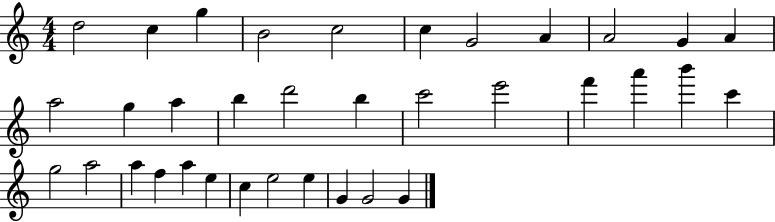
D5/h C5/q G5/q B4/h C5/h C5/q G4/h A4/q A4/h G4/q A4/q A5/h G5/q A5/q B5/q D6/h B5/q C6/h E6/h F6/q A6/q B6/q C6/q G5/h A5/h A5/q F5/q A5/q E5/q C5/q E5/h E5/q G4/q G4/h G4/q